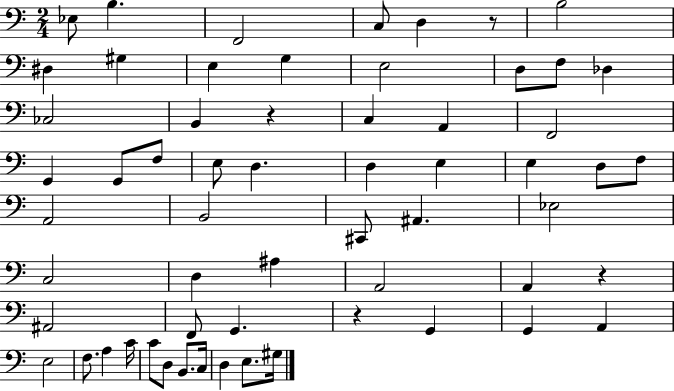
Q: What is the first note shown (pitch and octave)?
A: Eb3